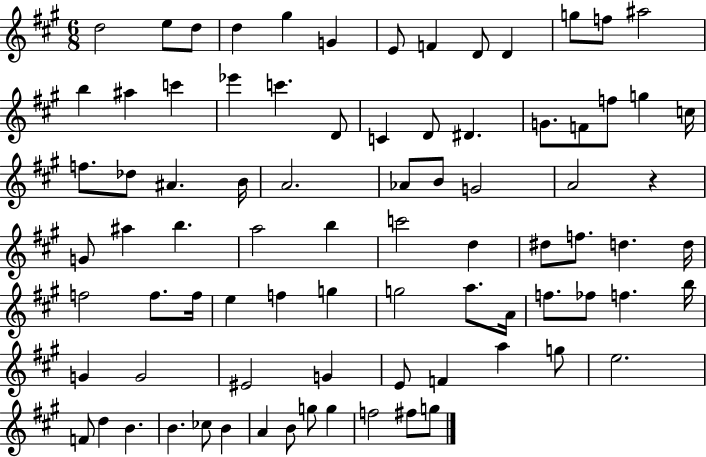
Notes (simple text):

D5/h E5/e D5/e D5/q G#5/q G4/q E4/e F4/q D4/e D4/q G5/e F5/e A#5/h B5/q A#5/q C6/q Eb6/q C6/q. D4/e C4/q D4/e D#4/q. G4/e. F4/e F5/e G5/q C5/s F5/e. Db5/e A#4/q. B4/s A4/h. Ab4/e B4/e G4/h A4/h R/q G4/e A#5/q B5/q. A5/h B5/q C6/h D5/q D#5/e F5/e. D5/q. D5/s F5/h F5/e. F5/s E5/q F5/q G5/q G5/h A5/e. A4/s F5/e. Fb5/e F5/q. B5/s G4/q G4/h E#4/h G4/q E4/e F4/q A5/q G5/e E5/h. F4/e D5/q B4/q. B4/q. Cb5/e B4/q A4/q B4/e G5/e G5/q F5/h F#5/e G5/e